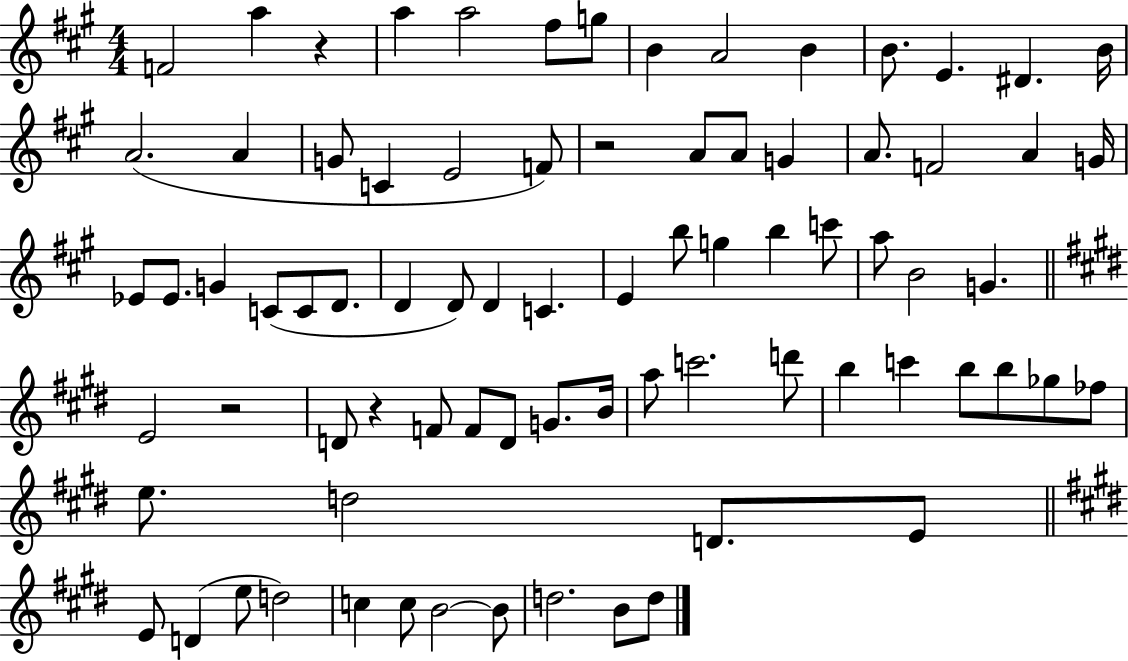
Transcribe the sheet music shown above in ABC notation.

X:1
T:
M:4/4
L:1/8
K:A
=F4 a2 z2 | a2 a4 f =g | B2 A4 B2 | B3/2 E3 ^D3 B/2 |
(A6 A2 | =G =C2 E4 =F) | z4 A A =G2 | A3/2 =F4 A2 =G/2 |
_E _E3/2 =G2 (=C =C D3/2 | D2 D) D2 =C3 | E2 b =g2 b2 =c' | a B4 =G3 ||
K:E
E4 z4 | =D z2 =F =F =D =G3/2 B/2 | a =c'6 =d' | b2 =c'2 b b _g _f |
e3/2 =d4 =D3/2 E ||
K:E
E (=D2 e =d4) | =c2 =c B4- B | =d6 B =d |]